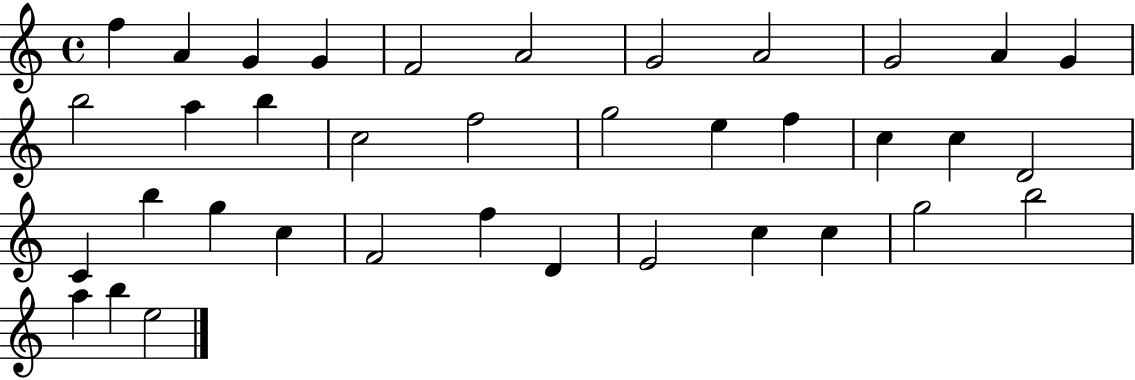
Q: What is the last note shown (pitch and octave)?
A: E5